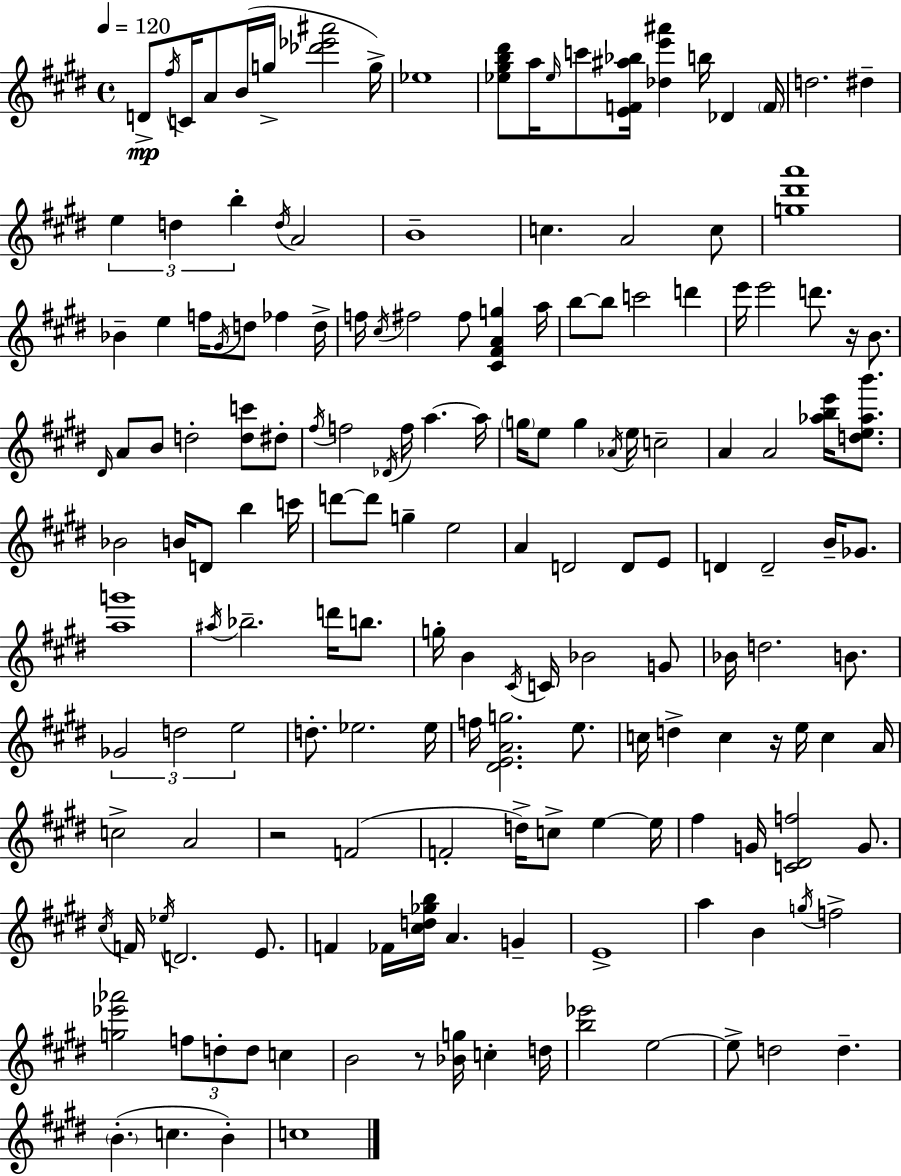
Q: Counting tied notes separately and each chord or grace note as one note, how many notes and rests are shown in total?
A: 168